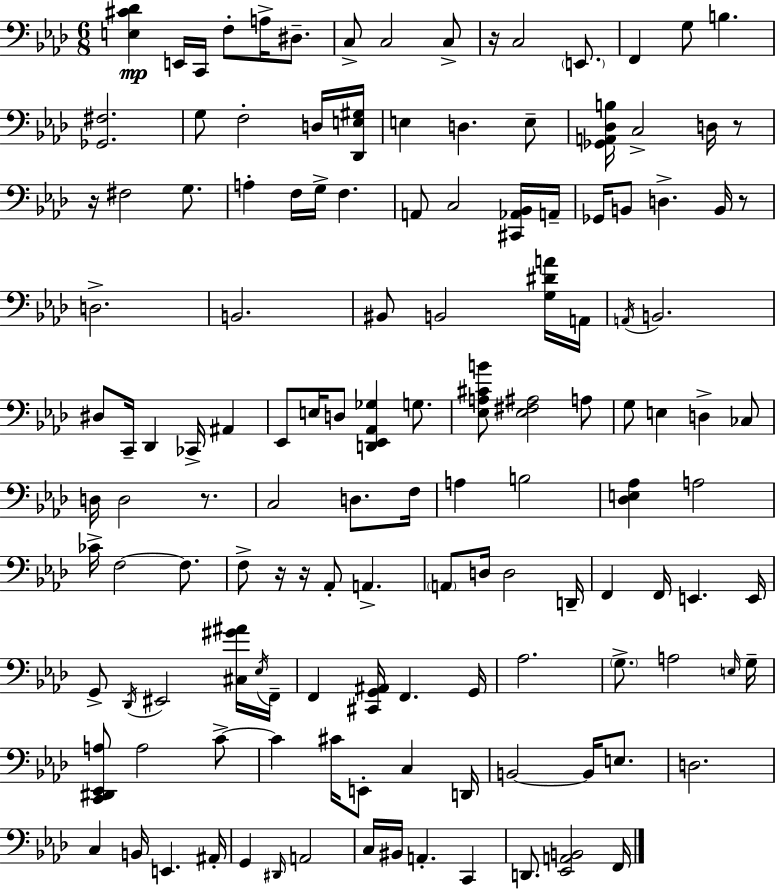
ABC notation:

X:1
T:
M:6/8
L:1/8
K:Ab clef=bass
!mp![=E,^CD]2 =E,,/2 =C,,/2 .F, !accent!=A,/2 !tenuto!^D,3/2 | !accent!C, C,4 !accent!C, | z/2 C,4 =E,,3/2 | F,,2 G, =B,3 |
[_G,,^F,]6 | G, .F,4 =D,/2 [_D,,=E,^G,]/2 | =E,2 =D,3 !tenuto!=E, | [_G,,=A,,D,=B,]/2 !accent!C,4 =D,/2 z |
z/2 ^F,4 G,3/2 | .=A,2 F,/2 !accent!G,/2 F,3 | =A,, C,4 [^C,,_A,,B,,]/2 !tenuto!=A,,/2 | _G,,/2 =B,, !accent!=D,3 =B,,/2 z |
!accent!=D,6 | =B,,6 | ^B,, =B,,4 [G,^D=A]/2 =A,,/2 | {/=A,,/2} =B,,6 |
^D, !tenuto!C,,/2 _D,,2 !accent!_C,,/2 ^A,,2 | E,, =E,/2 =D, [=D,,_E,,A,,_G,]2 =G,3/2 | [E,=A,^C=B] [E,^F,^A,]4 =A, | G, =E,2 !accent!=D,2 _C, |
=D,/2 =D,4 z3/2 | C,4 =D,3/2 F,/2 | =A,2 =B,4 | [D,=E,A,]2 =A,4 |
!accent!_C/2 F,4- F,3/2 | !accent!F, z/2 z/2 .A,, !accent!=A,,3 | =A,, =D,/2 =D,4 !tenuto!=D,,/2 | F,,2 F,,/2 =E,,3 =E,,/2 |
!accent!G,, {/D,,/2} ^E,,4 [^C,^G^A]/2 {/_E,/2} !tenuto!F,,/2 | F,,2 [^C,,G,,^A,,]/2 F,,3 G,,/2 | A,6 | !accent!G,3/2 =A,4 {=E,/2} !tenuto!G,/2 |
[C,,^D,,E,,=A,] =A,4 !accent!C- | C2 ^C/2 .=E,, =C,2 =D,,/2 | =B,,4- =B,,/2 =E,3/2 | =D,6 |
C,2 =B,,/2 =E,,3 .^A,,/2 | G,,2 {^D,,/2} =A,,4 | C,/2 ^B,,/2 .=A,,3 C,,2 | =D,,3/2 [E,,=A,,=B,,]4 F,,/2 |]